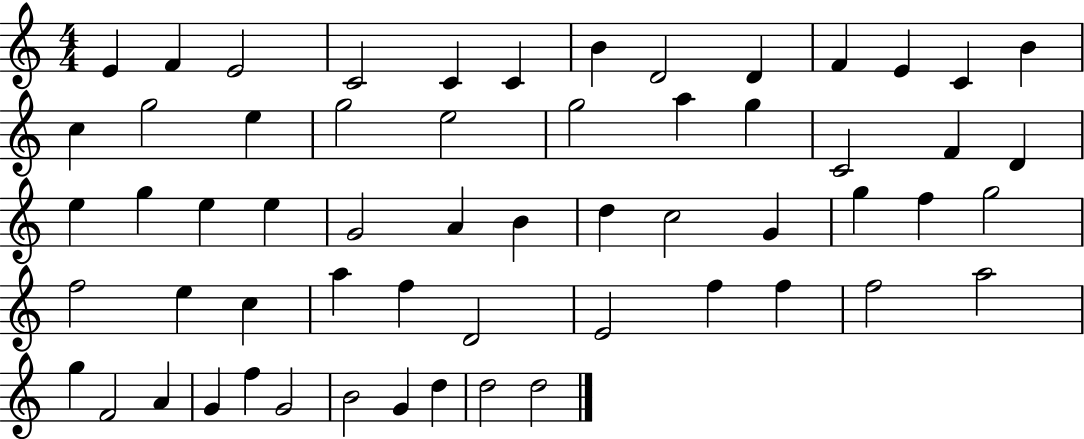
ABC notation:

X:1
T:
M:4/4
L:1/8
K:C
E2 F2 E4 | C4 C2 C2 | B2 D4 D2 | F2 E2 C2 B2 |
c2 g4 e2 | g4 e4 | g4 a2 g2 | C4 F2 D2 |
e2 g2 e2 e2 | G4 A2 B2 | d2 c4 G2 | g2 f2 g4 |
f4 e2 c2 | a2 f2 D4 | E4 f2 f2 | f4 a4 |
g2 F4 A2 | G2 f2 G4 | B4 G2 d2 | d4 d4 |]